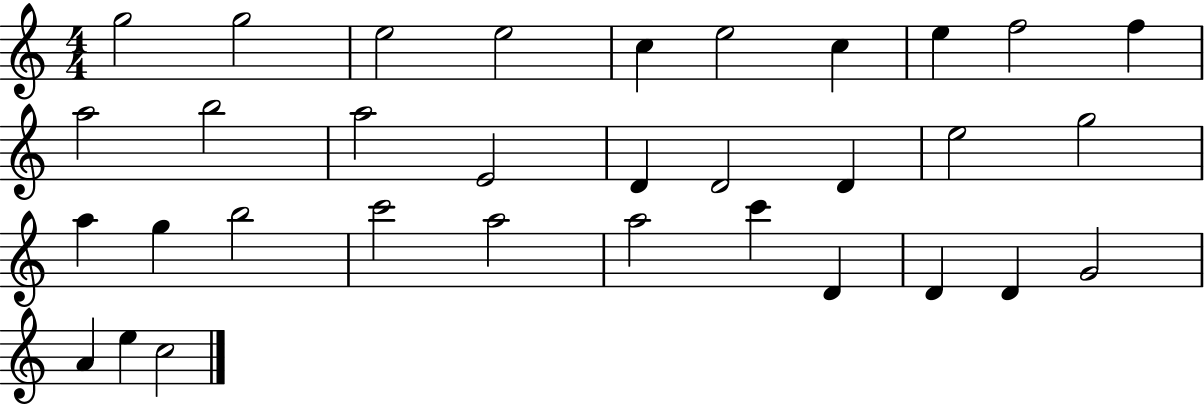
{
  \clef treble
  \numericTimeSignature
  \time 4/4
  \key c \major
  g''2 g''2 | e''2 e''2 | c''4 e''2 c''4 | e''4 f''2 f''4 | \break a''2 b''2 | a''2 e'2 | d'4 d'2 d'4 | e''2 g''2 | \break a''4 g''4 b''2 | c'''2 a''2 | a''2 c'''4 d'4 | d'4 d'4 g'2 | \break a'4 e''4 c''2 | \bar "|."
}